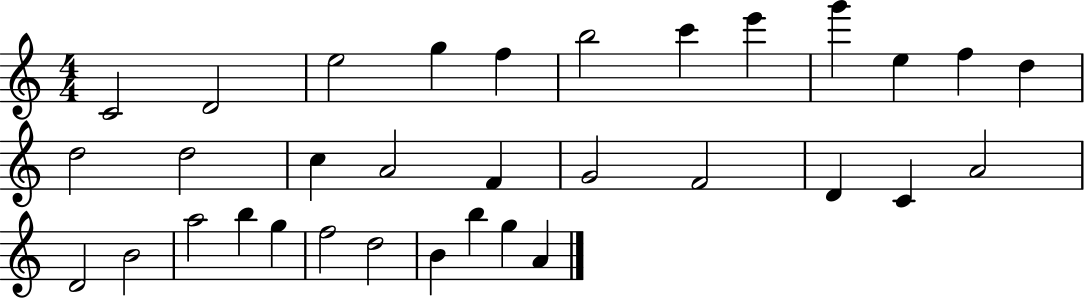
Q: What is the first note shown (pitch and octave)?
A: C4